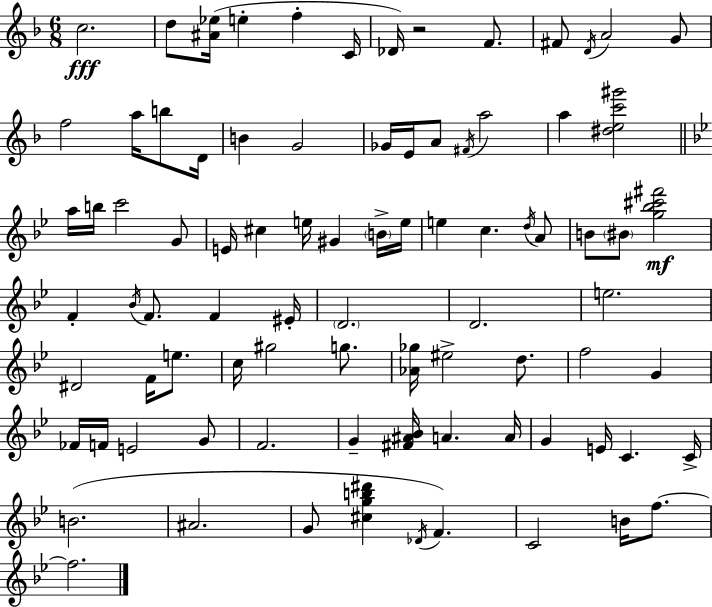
{
  \clef treble
  \numericTimeSignature
  \time 6/8
  \key f \major
  c''2.\fff | d''8 <ais' ees''>16( e''4-. f''4-. c'16 | des'16) r2 f'8. | fis'8 \acciaccatura { d'16 } a'2 g'8 | \break f''2 a''16 b''8 d'16 | b'4 g'2 | ges'16 e'16 a'8 \acciaccatura { fis'16 } a''2 | a''4 <dis'' e'' c''' gis'''>2 | \break \bar "||" \break \key g \minor a''16 b''16 c'''2 g'8 | e'16 cis''4 e''16 gis'4 \parenthesize b'16-> e''16 | e''4 c''4. \acciaccatura { d''16 } a'8 | b'8 \parenthesize bis'8 <g'' bes'' cis''' fis'''>2\mf | \break f'4-. \acciaccatura { bes'16 } f'8. f'4 eis'16-. | \parenthesize d'2. | d'2. | e''2. | \break dis'2 f'16 e''8. | c''16 gis''2 g''8. | <aes' ges''>16 eis''2-> d''8. | f''2 g'4 | \break fes'16 f'16 e'2 g'8 | f'2. | g'4-- <fis' ais' bes'>16 a'4. a'16 | g'4 e'16 c'4. c'16-> | \break b'2.( | ais'2. | g'8 <cis'' g'' b'' dis'''>4 \acciaccatura { des'16 }) f'4. | c'2 b'16 f''8.~ | \break f''2. | \bar "|."
}